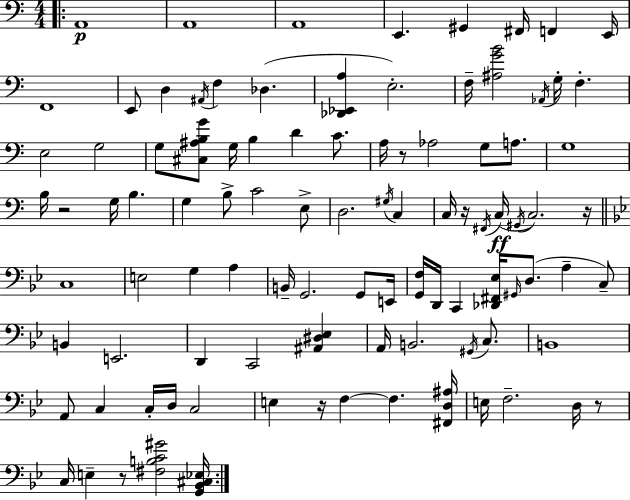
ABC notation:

X:1
T:
M:4/4
L:1/8
K:Am clef=bass
|: !p!A,,8 | A,,8 | A,,8 | E,,3 ^G,,2 ^F,,/2 =F,,2 E,,/2 |
F,,8 | E,, D,2 {/^A,,/2} F,2 (_D,3 | [_D,,_E,,A,]2 .=E,6) | !tenuto!F,/2 [^A,GB]4 {/_A,,/2} .G,/2 .F,3 |
E,4 G,4 | G, [^C,^A,B,G] G,/2 B,2 D2 =C3/2 | A,/2 z _A,4 G, =A,3/2 | G,8 |
B,/2 z4 G,/2 B,3 | G,2 !accent!B, C4 !accent!E, | D,6 {/^G,/2} C,2 | C,/2 z/2 {/^F,,/2} (!ff!C,/2 {/^G,,/2} C,6) z/2 ||
K:Bb clef=bass
C,8 | =E,4 G,2 A,2 | !tenuto!=B,,/2 G,,6 G,, =E,,/2 | [G,,F,]/2 D,,/2 C,,2 [_D,,^F,,E,]/2 {^G,,/2} (=D,3/2 !tenuto!A,2 !tenuto!C,) |
=B,,2 =E,,6 | D,,2 C,,4 [^A,,^D,E,]2 | A,,/2 =B,,6 {/^G,,/2} C,3/2 | =B,,8 |
A,, C,2 .C,/2 D,/2 C,4 | =E,2 z/2 F,2- F,3 [^F,,D,^A,]/2 | =E,/2 !tenuto!F,6 D,/2 z | C,/2 !tenuto!=E,2 z [^F,=B,C^G]4 [=G,,_B,,^C,_E,]/2 :|